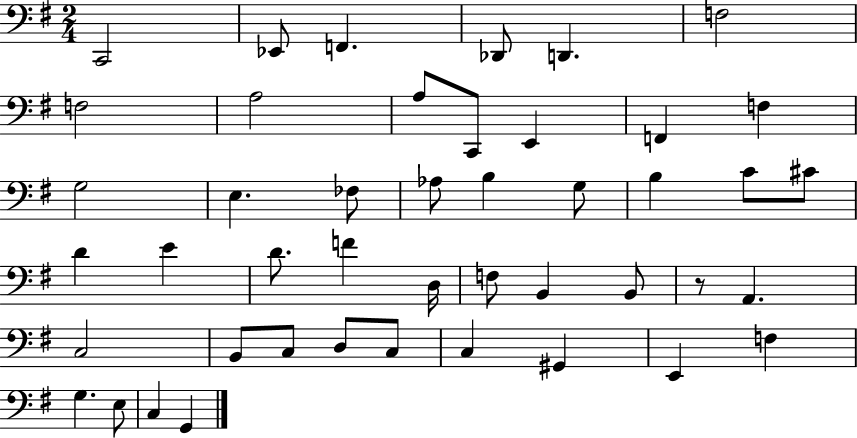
{
  \clef bass
  \numericTimeSignature
  \time 2/4
  \key g \major
  c,2 | ees,8 f,4. | des,8 d,4. | f2 | \break f2 | a2 | a8 c,8 e,4 | f,4 f4 | \break g2 | e4. fes8 | aes8 b4 g8 | b4 c'8 cis'8 | \break d'4 e'4 | d'8. f'4 d16 | f8 b,4 b,8 | r8 a,4. | \break c2 | b,8 c8 d8 c8 | c4 gis,4 | e,4 f4 | \break g4. e8 | c4 g,4 | \bar "|."
}